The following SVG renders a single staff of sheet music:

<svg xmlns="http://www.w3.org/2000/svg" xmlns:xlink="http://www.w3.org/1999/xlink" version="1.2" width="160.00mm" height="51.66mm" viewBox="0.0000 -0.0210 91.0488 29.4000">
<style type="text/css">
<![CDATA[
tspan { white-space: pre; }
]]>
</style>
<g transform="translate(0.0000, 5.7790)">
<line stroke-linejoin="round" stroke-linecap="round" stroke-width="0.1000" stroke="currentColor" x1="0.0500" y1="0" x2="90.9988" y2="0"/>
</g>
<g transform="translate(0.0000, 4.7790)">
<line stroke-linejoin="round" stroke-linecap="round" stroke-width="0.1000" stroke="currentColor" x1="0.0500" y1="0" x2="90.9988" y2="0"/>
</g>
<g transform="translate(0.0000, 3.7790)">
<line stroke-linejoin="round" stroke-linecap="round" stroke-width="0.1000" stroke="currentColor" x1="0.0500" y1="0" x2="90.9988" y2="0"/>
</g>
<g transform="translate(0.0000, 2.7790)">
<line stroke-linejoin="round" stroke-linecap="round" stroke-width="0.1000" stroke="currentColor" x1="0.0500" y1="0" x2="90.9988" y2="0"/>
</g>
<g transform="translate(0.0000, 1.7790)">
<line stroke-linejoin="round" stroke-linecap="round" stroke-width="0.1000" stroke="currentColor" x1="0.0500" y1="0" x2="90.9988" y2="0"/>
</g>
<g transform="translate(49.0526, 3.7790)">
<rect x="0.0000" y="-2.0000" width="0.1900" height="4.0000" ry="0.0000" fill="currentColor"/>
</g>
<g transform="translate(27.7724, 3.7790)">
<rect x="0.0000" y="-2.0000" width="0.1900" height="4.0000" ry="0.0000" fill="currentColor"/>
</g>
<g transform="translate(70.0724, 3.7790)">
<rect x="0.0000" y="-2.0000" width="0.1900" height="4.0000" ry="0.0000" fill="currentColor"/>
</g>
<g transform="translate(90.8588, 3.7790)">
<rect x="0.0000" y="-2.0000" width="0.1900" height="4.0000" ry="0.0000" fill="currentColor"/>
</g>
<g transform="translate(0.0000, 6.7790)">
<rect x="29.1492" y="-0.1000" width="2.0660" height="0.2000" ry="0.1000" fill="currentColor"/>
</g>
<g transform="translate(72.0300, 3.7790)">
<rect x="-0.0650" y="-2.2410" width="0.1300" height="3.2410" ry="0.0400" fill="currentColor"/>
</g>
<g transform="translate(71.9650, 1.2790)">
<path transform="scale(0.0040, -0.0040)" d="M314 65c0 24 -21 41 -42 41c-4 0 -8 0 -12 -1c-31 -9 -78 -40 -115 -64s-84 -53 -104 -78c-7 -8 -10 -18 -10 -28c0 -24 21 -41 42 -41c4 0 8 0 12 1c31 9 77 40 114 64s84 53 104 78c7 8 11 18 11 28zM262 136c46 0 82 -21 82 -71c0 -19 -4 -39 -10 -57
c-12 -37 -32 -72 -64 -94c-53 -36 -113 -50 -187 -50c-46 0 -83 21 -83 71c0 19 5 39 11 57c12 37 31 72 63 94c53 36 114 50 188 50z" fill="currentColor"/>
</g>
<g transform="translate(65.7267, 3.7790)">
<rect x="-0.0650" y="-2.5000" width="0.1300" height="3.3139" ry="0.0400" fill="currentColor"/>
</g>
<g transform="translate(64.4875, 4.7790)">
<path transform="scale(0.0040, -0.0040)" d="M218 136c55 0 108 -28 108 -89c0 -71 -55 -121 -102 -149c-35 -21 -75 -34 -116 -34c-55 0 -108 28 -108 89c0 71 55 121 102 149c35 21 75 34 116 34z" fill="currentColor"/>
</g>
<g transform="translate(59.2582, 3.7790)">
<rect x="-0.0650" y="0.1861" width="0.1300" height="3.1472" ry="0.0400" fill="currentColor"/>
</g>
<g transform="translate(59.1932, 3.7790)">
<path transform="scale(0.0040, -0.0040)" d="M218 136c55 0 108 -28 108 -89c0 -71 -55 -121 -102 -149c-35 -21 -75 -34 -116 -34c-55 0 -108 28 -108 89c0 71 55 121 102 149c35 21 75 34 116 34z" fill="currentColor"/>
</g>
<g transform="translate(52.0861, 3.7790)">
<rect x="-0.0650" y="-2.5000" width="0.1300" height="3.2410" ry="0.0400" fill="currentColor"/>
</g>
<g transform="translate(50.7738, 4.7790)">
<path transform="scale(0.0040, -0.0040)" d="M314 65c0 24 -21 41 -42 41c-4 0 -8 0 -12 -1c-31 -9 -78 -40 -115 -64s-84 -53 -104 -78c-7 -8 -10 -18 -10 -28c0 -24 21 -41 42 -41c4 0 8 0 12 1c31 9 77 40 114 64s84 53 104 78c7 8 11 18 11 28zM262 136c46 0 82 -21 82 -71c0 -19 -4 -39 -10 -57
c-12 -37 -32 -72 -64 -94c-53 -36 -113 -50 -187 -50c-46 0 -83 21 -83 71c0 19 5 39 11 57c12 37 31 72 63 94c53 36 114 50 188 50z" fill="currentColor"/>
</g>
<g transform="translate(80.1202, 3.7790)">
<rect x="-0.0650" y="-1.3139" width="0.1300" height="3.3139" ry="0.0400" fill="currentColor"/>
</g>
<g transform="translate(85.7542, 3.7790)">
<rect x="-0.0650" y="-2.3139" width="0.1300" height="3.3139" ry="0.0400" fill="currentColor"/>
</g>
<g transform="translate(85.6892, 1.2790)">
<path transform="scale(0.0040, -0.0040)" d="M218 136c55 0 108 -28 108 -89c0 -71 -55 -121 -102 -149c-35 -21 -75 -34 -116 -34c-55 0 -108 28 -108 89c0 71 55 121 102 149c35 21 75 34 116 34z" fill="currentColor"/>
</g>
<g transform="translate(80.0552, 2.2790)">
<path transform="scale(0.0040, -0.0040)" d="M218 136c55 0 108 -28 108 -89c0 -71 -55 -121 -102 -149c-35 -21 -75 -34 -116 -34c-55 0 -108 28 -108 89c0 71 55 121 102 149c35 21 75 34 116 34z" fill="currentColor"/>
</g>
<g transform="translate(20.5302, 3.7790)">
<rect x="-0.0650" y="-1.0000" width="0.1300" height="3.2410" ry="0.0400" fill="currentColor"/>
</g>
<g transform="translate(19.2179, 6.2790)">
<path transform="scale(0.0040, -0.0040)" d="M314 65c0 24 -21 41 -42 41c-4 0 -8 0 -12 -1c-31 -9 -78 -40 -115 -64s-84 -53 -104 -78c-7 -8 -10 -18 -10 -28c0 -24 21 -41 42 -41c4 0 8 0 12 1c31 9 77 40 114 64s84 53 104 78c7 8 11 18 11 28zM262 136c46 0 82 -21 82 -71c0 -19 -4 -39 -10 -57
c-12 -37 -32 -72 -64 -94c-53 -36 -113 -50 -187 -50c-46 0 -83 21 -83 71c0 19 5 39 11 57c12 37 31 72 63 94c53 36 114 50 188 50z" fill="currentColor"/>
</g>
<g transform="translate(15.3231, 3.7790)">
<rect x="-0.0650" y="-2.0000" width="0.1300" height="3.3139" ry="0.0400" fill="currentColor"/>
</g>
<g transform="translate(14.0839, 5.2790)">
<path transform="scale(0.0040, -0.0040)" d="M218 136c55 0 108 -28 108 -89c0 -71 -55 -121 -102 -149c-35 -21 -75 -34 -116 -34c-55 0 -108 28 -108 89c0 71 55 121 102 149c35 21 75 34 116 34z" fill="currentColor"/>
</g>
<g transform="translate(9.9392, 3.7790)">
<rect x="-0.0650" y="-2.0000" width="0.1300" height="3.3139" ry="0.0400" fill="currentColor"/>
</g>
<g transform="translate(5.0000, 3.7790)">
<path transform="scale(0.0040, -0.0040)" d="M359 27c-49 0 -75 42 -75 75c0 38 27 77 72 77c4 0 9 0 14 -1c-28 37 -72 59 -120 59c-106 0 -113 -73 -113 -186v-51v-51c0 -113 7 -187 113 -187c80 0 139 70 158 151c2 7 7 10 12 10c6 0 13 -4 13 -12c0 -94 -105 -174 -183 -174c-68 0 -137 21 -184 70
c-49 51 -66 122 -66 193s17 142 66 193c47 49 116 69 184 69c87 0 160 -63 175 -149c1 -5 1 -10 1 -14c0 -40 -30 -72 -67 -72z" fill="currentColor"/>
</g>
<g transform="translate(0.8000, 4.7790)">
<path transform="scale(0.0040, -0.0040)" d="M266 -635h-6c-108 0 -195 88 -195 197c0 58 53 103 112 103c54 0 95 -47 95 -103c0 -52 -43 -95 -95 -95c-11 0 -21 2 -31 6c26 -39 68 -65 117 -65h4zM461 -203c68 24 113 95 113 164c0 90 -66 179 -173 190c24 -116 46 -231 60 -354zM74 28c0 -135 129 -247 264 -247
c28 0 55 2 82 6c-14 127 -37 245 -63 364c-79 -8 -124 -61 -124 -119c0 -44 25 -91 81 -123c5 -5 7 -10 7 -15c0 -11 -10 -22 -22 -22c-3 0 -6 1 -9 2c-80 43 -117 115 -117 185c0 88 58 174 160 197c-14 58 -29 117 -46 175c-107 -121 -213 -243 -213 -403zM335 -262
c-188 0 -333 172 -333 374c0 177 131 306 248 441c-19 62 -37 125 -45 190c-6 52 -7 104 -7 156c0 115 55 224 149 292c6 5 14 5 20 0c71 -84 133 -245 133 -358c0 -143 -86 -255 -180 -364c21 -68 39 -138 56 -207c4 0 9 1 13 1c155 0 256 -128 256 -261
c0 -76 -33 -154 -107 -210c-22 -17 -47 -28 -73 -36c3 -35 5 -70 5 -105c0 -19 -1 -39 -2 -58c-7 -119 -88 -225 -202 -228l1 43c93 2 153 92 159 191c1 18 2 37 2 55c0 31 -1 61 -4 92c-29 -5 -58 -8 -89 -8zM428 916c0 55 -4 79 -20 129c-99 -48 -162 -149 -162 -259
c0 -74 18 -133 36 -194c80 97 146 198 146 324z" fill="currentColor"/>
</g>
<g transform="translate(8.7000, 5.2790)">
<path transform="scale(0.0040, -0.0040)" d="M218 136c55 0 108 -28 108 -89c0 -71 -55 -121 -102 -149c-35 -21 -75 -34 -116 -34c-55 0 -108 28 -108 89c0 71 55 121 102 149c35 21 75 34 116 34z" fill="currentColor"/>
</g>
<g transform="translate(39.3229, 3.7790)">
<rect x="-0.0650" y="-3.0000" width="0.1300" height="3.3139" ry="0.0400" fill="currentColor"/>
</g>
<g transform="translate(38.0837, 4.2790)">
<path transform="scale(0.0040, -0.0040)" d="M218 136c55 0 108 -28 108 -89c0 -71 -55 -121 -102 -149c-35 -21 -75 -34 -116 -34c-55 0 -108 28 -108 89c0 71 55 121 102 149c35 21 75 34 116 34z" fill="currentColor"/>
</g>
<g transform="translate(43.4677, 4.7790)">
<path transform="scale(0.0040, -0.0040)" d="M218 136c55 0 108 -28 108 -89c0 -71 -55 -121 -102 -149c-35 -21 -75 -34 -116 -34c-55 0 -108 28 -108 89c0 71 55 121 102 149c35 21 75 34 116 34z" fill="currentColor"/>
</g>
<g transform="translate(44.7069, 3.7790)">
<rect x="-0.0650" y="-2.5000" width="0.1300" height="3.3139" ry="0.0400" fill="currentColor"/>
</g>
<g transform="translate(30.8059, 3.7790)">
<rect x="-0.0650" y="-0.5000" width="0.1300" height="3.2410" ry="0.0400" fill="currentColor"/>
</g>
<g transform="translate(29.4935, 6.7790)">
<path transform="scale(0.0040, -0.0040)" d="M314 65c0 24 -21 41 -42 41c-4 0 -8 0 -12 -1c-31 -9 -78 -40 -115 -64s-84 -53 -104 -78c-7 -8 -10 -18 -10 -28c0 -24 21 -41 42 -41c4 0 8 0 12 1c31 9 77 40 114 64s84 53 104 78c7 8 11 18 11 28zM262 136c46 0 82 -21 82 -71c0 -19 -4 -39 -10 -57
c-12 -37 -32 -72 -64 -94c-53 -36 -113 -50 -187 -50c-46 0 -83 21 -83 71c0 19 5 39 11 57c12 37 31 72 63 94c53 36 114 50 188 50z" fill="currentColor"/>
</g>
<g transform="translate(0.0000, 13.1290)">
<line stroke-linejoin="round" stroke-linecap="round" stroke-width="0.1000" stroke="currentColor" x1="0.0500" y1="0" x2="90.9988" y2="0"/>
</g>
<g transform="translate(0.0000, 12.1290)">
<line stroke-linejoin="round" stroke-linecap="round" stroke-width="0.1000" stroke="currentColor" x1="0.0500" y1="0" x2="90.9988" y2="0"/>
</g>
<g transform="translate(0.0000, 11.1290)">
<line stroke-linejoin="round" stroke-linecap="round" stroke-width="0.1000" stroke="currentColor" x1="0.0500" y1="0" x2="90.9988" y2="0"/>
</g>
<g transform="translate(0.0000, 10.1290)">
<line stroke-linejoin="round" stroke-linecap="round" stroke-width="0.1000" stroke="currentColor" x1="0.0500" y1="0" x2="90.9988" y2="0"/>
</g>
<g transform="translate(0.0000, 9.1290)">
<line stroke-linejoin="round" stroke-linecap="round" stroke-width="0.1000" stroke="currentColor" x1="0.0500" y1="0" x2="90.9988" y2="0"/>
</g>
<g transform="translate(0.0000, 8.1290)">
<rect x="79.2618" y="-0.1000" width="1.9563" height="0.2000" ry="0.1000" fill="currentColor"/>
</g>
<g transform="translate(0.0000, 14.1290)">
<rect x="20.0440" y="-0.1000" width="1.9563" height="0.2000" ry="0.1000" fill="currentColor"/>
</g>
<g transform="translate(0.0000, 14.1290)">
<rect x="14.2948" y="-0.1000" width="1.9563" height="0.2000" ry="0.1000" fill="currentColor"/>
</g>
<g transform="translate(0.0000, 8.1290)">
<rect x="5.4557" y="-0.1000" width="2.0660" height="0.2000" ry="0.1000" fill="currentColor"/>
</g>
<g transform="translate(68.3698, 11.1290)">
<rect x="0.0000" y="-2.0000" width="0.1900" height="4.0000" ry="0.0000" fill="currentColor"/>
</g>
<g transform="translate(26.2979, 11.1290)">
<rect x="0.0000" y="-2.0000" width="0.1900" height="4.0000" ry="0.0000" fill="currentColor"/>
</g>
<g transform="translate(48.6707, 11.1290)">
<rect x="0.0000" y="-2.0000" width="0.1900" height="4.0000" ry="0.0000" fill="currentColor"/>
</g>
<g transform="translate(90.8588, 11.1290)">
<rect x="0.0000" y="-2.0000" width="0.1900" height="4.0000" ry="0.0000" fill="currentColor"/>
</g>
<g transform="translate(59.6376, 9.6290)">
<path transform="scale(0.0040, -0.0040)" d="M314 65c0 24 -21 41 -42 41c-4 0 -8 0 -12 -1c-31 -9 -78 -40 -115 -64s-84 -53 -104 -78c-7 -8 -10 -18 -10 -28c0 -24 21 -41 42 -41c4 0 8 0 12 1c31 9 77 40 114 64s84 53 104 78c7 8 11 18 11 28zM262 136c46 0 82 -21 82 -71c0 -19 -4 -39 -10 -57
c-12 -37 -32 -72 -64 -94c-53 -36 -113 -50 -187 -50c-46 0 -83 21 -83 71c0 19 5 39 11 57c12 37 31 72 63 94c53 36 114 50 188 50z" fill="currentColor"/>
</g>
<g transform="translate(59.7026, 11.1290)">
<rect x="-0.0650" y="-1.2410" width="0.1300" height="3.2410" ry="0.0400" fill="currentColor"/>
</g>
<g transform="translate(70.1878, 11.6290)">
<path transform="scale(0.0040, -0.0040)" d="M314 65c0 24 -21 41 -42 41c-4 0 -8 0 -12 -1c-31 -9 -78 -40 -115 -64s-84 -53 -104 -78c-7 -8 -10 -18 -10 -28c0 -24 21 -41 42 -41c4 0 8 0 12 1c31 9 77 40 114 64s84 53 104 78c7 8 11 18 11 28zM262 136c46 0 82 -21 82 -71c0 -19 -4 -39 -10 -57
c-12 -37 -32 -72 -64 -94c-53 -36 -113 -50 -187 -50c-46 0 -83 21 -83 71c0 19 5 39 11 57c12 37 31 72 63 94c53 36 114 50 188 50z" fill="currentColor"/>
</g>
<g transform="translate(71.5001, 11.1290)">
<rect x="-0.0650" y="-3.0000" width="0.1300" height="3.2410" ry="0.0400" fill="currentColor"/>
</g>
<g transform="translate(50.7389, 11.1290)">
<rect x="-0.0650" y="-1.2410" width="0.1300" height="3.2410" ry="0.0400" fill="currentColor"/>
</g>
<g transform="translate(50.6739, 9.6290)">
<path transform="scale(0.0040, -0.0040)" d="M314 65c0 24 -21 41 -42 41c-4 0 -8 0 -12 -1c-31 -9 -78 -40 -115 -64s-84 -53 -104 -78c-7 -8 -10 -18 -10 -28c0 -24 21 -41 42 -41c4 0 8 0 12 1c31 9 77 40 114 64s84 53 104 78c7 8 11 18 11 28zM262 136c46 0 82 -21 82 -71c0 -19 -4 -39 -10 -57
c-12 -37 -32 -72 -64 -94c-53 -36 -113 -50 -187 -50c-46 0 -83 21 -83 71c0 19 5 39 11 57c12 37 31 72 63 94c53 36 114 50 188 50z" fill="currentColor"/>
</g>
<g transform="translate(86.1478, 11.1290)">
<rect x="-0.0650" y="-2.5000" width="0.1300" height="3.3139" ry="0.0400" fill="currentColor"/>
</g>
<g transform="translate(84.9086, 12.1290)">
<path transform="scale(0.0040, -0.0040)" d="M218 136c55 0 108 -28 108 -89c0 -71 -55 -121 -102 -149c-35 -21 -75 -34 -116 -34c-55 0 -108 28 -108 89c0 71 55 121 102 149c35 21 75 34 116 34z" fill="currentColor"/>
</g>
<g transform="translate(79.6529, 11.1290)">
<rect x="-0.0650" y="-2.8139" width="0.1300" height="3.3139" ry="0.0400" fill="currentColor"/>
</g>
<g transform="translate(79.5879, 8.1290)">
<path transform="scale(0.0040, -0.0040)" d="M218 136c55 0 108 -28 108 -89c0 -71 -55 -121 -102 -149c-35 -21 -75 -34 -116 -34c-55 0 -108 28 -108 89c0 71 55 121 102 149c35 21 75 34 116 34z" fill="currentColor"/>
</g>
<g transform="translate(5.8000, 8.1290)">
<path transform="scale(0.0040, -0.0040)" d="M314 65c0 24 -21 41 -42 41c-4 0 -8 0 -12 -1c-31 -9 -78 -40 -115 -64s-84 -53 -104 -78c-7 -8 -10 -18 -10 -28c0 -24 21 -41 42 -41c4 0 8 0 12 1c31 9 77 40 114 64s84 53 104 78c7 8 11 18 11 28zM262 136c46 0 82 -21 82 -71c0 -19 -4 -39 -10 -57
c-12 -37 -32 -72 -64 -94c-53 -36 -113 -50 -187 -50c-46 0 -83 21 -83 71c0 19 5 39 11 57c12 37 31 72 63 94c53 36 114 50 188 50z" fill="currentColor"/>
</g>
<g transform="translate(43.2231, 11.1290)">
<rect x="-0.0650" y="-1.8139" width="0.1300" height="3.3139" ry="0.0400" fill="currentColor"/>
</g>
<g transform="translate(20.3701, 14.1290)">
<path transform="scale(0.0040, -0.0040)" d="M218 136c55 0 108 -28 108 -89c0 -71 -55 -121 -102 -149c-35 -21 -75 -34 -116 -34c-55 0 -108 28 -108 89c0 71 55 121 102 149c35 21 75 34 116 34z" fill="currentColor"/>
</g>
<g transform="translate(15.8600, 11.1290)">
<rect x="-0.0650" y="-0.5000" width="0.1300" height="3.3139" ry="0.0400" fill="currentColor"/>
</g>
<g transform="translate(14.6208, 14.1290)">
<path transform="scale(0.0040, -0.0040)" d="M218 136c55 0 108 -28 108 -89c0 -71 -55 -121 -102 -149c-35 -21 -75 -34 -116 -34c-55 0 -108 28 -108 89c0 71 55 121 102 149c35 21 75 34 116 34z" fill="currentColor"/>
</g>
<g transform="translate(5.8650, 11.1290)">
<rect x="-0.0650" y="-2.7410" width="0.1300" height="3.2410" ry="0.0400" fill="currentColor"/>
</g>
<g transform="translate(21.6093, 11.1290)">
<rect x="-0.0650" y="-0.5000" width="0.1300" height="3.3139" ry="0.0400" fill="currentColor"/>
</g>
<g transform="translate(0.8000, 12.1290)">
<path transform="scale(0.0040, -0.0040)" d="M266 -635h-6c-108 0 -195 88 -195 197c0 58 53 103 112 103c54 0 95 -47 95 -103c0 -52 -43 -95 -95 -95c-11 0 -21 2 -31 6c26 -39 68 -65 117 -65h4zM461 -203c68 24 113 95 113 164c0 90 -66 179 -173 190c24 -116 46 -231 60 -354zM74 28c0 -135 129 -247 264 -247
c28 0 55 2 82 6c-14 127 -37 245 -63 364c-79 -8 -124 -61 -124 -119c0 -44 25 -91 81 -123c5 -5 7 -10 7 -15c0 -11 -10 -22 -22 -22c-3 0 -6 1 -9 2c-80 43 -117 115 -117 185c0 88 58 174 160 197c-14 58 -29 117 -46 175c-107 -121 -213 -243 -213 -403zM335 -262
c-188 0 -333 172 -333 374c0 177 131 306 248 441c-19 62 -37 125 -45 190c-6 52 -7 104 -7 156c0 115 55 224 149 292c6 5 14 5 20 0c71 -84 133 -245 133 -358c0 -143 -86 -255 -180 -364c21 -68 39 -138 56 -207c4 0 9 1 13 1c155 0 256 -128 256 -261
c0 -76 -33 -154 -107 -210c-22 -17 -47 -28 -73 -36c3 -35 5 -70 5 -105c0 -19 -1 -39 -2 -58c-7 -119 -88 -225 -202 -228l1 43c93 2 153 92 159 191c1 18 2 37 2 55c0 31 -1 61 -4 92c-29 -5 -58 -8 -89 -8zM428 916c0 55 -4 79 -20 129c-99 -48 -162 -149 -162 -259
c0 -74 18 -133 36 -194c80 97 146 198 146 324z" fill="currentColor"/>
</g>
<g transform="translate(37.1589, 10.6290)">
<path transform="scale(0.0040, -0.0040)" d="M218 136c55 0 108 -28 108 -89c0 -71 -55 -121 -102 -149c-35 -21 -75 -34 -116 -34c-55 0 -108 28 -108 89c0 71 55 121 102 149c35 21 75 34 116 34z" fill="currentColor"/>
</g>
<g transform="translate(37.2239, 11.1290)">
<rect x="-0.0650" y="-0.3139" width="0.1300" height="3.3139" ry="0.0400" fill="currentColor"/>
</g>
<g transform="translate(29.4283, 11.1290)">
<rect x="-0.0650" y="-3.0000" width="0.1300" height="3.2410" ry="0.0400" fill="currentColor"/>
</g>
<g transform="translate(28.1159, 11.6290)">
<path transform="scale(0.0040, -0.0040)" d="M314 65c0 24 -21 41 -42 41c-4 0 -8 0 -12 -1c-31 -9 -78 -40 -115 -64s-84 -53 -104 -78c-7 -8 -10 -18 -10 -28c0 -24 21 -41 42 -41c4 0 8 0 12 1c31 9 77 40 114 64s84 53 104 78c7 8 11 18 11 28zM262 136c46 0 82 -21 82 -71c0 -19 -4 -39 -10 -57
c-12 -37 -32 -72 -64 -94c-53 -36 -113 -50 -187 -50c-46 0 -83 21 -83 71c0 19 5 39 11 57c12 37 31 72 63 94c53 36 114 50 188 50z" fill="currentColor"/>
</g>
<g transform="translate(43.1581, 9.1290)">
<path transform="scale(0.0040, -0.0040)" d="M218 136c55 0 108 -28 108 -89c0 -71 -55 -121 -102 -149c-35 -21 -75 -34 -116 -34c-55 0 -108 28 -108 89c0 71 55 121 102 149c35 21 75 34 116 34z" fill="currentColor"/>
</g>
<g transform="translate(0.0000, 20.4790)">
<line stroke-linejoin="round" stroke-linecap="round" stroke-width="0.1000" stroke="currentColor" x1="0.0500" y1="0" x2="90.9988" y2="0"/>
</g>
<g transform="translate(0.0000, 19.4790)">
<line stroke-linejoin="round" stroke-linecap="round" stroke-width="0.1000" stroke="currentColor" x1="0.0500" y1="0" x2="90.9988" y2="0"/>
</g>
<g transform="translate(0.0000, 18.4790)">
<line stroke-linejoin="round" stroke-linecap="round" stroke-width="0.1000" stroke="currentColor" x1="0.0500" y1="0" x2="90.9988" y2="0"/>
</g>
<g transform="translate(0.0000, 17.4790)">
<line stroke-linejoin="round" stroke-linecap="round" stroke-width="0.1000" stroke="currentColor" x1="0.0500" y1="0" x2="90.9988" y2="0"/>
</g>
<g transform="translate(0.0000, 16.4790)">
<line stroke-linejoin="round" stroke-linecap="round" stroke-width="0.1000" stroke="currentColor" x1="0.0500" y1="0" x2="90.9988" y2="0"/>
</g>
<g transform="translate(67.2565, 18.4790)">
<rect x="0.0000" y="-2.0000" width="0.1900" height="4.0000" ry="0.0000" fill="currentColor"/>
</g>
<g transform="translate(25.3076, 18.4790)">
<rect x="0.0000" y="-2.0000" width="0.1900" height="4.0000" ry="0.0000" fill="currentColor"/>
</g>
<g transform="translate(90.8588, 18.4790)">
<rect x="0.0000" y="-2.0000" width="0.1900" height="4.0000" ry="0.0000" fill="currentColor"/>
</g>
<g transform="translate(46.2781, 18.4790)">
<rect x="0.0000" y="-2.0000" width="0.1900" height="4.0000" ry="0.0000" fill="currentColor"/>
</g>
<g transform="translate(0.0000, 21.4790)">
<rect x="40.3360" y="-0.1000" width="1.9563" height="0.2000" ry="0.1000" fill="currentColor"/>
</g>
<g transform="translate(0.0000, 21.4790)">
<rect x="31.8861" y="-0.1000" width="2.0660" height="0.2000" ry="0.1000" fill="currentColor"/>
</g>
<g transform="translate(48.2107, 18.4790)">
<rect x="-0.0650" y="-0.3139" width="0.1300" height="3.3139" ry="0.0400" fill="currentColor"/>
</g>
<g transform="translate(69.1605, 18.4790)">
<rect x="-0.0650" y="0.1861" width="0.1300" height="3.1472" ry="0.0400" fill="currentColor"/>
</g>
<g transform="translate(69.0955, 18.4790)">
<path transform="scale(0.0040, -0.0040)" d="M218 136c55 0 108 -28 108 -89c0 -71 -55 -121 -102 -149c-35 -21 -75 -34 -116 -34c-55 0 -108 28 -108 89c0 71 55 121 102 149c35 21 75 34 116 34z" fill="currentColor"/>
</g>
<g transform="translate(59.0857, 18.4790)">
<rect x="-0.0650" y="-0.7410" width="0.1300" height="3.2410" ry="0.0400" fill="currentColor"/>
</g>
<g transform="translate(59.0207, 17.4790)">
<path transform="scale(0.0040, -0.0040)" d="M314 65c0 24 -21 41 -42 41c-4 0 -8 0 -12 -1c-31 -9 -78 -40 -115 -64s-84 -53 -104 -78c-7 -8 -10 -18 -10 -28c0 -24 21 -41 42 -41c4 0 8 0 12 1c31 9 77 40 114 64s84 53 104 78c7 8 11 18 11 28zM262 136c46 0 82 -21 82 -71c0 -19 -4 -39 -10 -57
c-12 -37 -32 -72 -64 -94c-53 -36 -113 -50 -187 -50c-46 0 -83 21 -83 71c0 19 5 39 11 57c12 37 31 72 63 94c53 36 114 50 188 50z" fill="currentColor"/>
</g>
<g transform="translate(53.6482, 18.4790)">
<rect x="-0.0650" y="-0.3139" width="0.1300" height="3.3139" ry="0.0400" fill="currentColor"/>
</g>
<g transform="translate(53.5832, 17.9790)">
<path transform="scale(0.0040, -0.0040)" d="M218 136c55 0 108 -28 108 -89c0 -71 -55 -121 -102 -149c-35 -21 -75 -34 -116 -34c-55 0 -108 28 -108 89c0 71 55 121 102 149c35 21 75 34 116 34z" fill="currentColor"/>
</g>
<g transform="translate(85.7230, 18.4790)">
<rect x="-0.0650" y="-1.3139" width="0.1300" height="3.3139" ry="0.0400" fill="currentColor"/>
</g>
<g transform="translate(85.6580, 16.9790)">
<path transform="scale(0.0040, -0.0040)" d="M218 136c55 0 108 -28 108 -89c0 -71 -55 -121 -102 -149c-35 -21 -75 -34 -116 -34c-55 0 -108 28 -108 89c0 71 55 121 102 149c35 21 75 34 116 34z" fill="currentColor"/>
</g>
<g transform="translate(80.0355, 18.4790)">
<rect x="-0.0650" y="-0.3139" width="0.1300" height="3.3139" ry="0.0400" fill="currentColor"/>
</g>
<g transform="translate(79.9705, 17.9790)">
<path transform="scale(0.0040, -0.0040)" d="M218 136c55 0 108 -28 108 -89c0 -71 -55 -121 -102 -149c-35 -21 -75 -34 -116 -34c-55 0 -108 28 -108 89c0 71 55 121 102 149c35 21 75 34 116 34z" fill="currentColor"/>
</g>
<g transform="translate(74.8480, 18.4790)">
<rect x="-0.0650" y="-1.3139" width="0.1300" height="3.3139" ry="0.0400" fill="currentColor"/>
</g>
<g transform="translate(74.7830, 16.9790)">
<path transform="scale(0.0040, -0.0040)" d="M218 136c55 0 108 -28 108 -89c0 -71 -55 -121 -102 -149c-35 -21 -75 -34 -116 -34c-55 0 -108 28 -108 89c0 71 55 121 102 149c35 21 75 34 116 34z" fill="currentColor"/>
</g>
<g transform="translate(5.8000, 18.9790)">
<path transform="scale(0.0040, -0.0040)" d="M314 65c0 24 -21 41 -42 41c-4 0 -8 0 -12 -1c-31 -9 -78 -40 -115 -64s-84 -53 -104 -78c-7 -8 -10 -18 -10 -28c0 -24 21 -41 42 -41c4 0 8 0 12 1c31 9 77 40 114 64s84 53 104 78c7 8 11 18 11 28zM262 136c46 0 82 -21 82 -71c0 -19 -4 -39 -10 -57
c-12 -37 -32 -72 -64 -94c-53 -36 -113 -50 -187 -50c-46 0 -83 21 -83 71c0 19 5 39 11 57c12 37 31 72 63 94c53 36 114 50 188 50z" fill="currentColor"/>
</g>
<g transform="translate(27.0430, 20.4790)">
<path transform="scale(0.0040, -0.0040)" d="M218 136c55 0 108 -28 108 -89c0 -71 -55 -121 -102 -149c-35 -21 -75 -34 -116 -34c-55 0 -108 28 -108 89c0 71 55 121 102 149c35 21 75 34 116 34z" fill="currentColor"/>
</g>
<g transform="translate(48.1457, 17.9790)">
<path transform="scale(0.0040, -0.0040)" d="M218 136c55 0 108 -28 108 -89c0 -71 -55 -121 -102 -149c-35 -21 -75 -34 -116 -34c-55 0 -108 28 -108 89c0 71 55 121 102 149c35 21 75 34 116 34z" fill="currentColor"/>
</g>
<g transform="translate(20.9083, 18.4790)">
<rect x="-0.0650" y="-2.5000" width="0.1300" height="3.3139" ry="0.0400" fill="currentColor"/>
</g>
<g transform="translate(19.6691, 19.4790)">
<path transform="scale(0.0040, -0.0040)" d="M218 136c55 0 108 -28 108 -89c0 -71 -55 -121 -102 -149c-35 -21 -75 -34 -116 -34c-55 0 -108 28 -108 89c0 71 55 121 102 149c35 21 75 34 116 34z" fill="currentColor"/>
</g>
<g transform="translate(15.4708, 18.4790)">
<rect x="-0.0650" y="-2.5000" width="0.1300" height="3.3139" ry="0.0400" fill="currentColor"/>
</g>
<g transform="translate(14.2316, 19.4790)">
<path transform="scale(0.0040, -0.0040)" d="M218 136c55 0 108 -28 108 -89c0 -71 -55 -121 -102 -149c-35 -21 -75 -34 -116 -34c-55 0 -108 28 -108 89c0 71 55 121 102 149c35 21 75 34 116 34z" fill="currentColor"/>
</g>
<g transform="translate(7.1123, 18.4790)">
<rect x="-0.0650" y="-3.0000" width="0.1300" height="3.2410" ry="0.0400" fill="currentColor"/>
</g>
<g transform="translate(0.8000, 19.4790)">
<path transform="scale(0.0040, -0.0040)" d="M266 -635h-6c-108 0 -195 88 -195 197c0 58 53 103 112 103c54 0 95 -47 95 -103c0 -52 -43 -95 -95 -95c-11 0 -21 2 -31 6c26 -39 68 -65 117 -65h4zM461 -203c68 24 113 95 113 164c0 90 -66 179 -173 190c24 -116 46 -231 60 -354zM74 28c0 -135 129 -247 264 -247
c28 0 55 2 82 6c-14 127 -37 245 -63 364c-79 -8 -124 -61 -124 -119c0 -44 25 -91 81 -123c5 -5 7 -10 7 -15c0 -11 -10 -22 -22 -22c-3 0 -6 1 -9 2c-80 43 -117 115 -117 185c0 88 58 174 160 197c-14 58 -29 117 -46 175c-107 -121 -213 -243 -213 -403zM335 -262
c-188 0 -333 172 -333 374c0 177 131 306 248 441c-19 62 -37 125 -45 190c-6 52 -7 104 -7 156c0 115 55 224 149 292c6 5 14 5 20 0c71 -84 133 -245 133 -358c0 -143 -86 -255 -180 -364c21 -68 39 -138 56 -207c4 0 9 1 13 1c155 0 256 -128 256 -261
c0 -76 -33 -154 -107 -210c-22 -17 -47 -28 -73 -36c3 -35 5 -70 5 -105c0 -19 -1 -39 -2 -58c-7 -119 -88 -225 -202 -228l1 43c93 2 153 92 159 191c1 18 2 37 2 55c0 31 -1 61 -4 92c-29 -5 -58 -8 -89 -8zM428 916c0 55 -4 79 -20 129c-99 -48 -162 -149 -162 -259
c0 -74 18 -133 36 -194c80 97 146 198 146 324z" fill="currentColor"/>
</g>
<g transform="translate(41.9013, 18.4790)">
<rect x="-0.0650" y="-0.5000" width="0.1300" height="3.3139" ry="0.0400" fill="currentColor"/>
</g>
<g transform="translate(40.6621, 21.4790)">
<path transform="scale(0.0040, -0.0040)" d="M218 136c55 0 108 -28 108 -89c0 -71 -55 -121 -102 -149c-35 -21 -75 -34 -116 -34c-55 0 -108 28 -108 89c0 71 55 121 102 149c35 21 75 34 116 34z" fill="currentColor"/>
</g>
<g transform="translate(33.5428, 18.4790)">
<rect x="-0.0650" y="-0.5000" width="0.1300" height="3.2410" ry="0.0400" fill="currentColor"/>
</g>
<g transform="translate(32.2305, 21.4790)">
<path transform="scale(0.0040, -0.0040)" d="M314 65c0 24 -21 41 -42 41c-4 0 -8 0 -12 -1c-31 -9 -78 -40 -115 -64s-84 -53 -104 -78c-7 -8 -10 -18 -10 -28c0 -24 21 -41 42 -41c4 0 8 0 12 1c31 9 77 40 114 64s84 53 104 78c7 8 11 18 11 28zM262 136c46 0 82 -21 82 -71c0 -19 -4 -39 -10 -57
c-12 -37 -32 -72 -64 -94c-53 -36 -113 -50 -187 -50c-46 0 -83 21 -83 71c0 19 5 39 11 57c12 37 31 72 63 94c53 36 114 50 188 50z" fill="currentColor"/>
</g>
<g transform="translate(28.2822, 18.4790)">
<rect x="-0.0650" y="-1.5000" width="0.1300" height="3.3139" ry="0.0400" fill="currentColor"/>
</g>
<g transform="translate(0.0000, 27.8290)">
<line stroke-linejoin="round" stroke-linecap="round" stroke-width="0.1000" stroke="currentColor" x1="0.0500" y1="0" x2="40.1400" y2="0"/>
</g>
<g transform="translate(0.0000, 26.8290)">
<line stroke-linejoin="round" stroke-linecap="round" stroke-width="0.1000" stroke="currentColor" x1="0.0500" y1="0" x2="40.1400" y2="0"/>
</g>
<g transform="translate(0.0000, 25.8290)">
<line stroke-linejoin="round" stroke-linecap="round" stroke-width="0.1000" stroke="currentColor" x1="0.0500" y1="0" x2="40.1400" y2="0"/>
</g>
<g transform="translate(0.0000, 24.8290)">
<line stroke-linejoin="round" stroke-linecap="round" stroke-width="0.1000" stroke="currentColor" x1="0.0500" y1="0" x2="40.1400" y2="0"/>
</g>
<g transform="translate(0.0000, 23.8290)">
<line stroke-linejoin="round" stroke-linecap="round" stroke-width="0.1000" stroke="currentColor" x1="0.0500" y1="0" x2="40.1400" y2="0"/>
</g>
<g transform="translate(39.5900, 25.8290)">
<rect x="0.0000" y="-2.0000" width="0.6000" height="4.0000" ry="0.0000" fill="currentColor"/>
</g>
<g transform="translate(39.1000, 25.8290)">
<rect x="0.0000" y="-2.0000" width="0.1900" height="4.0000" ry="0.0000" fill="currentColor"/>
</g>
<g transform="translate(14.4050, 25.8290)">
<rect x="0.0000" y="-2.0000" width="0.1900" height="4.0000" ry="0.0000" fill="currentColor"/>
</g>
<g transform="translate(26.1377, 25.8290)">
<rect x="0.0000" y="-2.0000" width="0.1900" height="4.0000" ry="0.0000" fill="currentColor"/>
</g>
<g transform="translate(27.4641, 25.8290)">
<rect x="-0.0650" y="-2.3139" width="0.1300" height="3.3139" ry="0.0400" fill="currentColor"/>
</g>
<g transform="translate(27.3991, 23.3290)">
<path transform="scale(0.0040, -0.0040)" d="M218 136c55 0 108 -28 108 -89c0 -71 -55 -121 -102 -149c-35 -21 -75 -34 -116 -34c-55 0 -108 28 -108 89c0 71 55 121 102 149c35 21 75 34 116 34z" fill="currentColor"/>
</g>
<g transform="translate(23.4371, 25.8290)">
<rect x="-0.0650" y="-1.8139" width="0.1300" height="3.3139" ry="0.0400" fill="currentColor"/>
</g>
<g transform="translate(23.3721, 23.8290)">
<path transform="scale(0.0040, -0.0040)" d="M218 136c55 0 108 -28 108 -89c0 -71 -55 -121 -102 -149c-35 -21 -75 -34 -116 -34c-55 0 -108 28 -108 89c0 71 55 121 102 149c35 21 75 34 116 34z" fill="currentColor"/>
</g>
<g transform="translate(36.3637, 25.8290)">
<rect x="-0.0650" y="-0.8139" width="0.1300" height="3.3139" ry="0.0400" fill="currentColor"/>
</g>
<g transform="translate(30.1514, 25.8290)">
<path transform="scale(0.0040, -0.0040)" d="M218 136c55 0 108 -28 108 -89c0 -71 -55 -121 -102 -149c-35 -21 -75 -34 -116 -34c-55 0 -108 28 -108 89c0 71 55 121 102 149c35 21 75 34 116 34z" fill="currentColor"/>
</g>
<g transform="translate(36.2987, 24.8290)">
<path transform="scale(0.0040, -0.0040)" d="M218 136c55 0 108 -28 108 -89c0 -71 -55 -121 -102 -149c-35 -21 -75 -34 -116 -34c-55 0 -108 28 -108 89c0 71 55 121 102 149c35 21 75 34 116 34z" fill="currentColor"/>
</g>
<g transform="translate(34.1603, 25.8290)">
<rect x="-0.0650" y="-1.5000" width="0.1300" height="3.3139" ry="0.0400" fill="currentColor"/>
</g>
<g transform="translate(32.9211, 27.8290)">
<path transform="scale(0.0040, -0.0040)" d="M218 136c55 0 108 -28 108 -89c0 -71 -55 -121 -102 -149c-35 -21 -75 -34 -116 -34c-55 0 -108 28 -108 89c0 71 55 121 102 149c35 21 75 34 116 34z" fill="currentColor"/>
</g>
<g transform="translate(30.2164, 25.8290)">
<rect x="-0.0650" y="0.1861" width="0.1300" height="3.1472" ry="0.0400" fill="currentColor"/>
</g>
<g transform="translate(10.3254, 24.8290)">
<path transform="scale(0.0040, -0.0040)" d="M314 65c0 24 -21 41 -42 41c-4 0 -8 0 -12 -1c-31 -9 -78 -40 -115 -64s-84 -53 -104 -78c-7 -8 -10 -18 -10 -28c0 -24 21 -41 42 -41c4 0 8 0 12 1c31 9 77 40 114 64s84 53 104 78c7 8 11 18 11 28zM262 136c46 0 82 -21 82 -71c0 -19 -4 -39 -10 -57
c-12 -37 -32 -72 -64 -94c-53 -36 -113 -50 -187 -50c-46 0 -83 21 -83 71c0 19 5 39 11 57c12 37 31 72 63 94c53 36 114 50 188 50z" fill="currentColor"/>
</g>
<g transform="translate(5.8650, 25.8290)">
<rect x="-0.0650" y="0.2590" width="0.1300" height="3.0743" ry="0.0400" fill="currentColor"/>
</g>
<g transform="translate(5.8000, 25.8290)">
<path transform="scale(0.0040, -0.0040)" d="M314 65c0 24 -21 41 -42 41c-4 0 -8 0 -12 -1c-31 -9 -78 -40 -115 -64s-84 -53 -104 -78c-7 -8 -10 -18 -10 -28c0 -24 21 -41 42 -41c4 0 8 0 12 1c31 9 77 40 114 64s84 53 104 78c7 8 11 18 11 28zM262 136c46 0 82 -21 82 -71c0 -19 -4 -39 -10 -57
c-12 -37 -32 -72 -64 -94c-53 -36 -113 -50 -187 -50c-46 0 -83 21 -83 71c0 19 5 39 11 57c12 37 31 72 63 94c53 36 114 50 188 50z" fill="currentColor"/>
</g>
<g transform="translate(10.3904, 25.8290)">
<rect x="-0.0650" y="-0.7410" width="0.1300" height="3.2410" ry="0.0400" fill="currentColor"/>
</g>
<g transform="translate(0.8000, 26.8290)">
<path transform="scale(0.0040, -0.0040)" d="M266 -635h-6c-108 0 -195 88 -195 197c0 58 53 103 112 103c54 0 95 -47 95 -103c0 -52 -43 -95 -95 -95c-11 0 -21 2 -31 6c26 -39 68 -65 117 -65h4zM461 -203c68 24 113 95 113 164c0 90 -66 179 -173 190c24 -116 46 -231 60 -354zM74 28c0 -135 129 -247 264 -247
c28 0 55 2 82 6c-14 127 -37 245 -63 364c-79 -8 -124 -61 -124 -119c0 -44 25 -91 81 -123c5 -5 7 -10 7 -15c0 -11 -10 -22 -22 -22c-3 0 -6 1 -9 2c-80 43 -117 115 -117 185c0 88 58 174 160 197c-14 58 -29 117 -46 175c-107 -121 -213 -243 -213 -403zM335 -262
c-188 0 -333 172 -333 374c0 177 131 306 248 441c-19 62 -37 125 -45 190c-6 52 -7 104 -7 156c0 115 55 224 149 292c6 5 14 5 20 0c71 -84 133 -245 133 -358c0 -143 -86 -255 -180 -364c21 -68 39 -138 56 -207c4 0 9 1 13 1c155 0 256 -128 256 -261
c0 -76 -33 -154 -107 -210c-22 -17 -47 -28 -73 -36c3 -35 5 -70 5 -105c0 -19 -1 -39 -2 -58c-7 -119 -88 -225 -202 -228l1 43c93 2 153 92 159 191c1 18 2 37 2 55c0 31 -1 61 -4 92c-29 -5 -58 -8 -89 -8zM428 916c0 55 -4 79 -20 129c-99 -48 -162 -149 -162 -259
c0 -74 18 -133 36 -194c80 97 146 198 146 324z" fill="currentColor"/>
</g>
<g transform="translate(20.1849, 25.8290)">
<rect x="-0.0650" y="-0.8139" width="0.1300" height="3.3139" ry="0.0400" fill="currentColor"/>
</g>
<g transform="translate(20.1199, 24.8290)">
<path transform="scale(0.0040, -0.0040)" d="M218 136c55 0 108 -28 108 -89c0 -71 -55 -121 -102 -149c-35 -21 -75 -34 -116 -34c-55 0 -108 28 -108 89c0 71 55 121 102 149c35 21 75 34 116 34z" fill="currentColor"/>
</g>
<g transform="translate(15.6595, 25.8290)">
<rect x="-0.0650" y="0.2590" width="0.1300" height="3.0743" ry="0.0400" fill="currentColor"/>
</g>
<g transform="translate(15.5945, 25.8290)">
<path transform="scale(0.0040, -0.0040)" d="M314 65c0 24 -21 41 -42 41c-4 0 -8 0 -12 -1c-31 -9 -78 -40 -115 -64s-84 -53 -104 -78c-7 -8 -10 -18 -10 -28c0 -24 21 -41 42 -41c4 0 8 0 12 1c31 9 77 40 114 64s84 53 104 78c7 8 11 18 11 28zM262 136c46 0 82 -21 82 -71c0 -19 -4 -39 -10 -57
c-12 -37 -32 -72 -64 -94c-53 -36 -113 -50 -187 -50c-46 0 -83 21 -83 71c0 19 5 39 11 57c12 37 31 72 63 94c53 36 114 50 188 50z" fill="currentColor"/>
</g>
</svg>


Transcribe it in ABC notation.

X:1
T:
M:C
L:1/8
K:C
F2 F2 D4 | C4 A2 G2 | G4 B2 G2 | g4 e2 g2 |
a4 C2 C2 | A4 c2 f2 | e4 e4 | A4 a2 G2 |
A4 G2 G2 | E2 C4 C2 | c2 c2 d4 | B2 e2 c2 e2 |
B4 d4 | B4 d2 f2 | g2 B2 E2 d2 |]